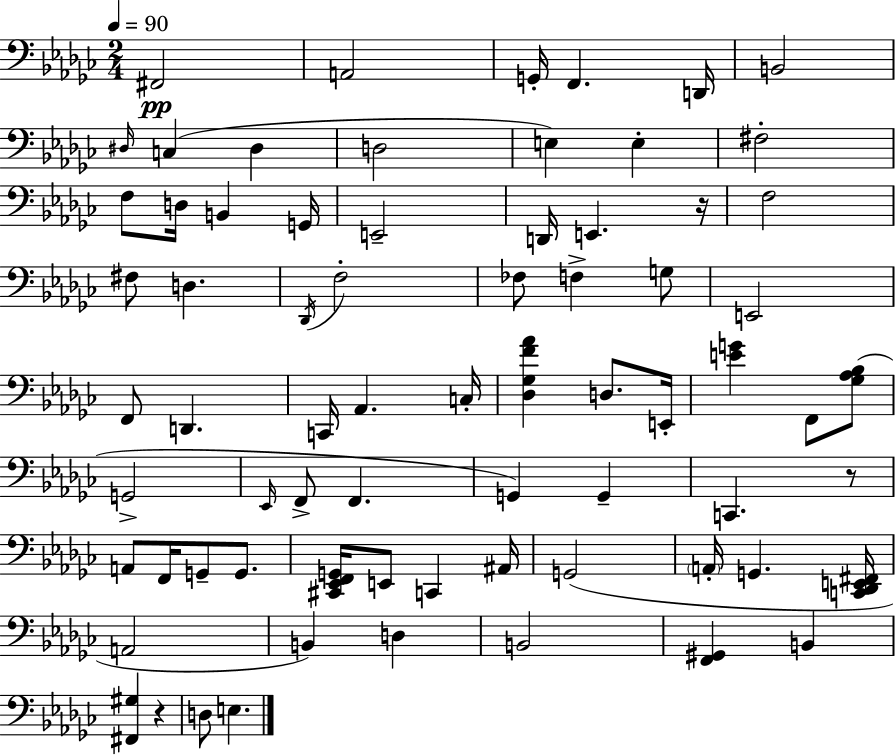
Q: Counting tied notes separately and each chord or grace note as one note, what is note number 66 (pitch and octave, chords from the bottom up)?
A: [F#2,G#3]